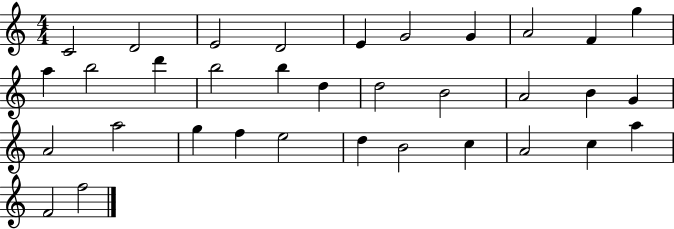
X:1
T:
M:4/4
L:1/8
K:C
C4 D4 | E4 D4 | E2 G4 G2 | A4 F2 g2 |
a2 b4 d'2 | b4 b2 d2 | d4 B4 | A4 B2 G2 |
A4 a4 | g2 f2 e4 | d2 B4 c2 | A4 c2 a2 |
F4 f4 |]